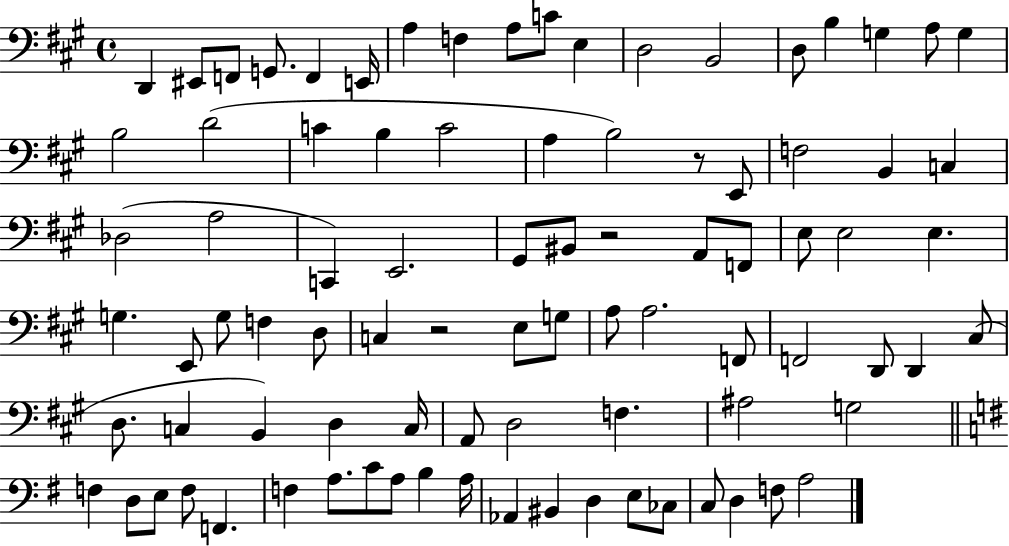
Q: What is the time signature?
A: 4/4